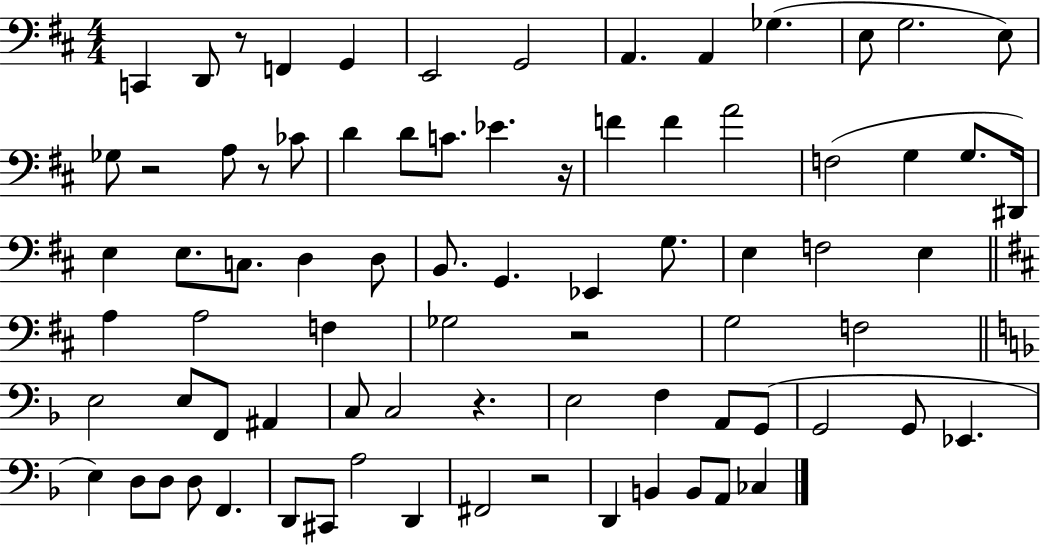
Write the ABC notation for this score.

X:1
T:
M:4/4
L:1/8
K:D clef=bass
=C,,2 D,, z =F,,2 G,,2 | E,,4 G,,4 | A,,3 A,,2 (_G,3 | E, G,6 E,) |
_G, z4 A, z _C | D2 D =C3/2 _E3 z/2 | =F2 =F2 A4 | (=F,4 G,2 G,3/2 ^D,,/2) |
E,2 E,3/2 =C,3/2 D,2 D, | B,,3/2 G,,3 _E,,2 G,3/2 | E,2 =F,4 E,2 ||
K:Bm clef=bass
A,2 A,4 =F,2 | _G,4 z4 | G,4 =F,4 ||
K:F clef=bass
E,4 E, F,, ^A,,2 | C, C,4 z3 | E,4 F,2 A,, (G,, | G,,4 G,, _E,,3 |
E,2) D, D, D, F,,3 | D,, ^C,, A,4 D,,2 | ^F,,4 z4 | D,,2 =B,,2 =B,, A,, _C,2 |]